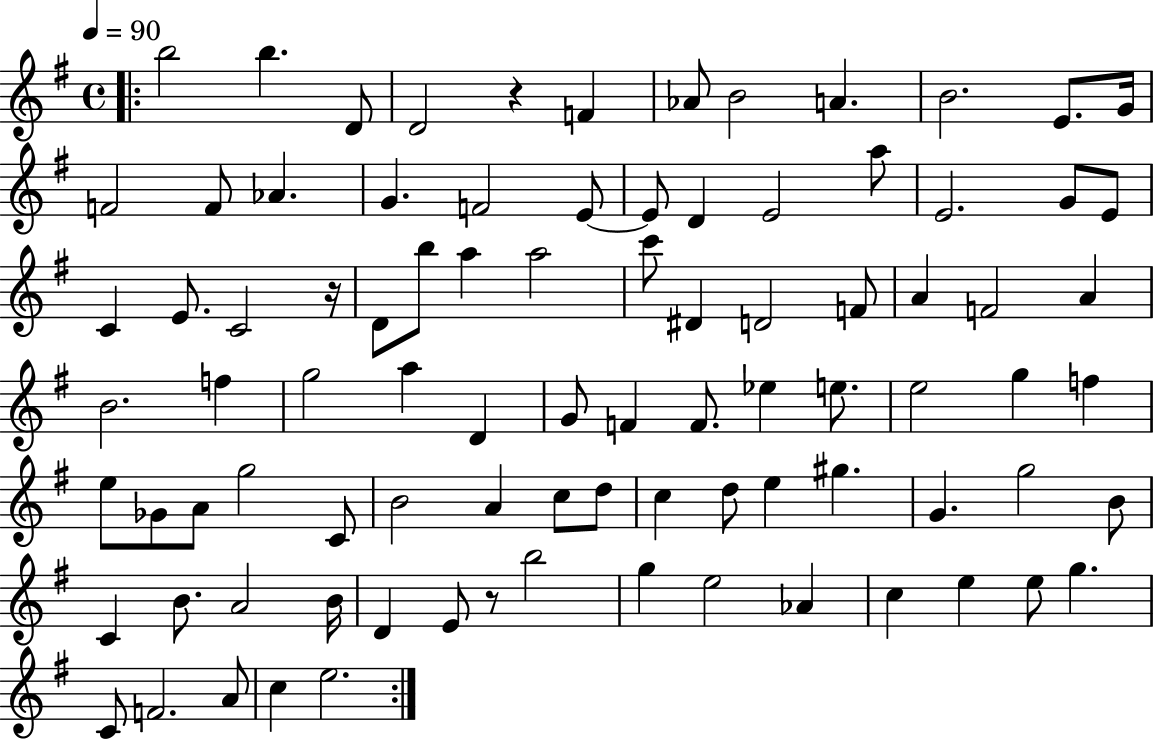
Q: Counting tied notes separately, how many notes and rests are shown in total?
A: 89